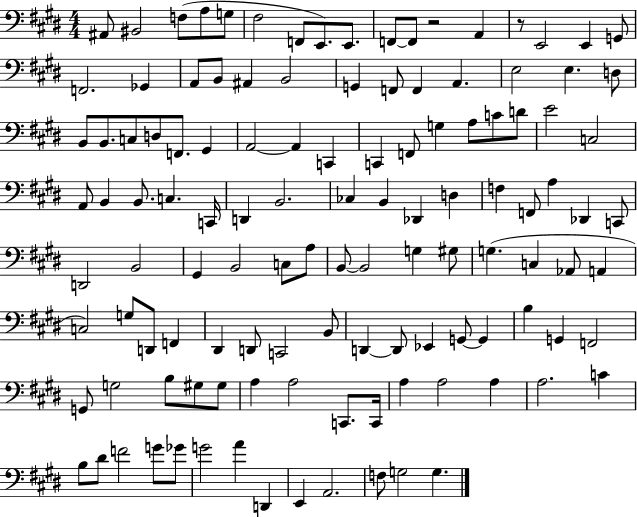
{
  \clef bass
  \numericTimeSignature
  \time 4/4
  \key e \major
  ais,8 bis,2 f8( a8 g8 | fis2 f,8 e,8.) e,8. | f,8~ f,8 r2 a,4 | r8 e,2 e,4 g,8 | \break f,2. ges,4 | a,8 b,8 ais,4 b,2 | g,4 f,8 f,4 a,4. | e2 e4. d8 | \break b,8 b,8. c8 d8 f,8. gis,4 | a,2~ a,4 c,4 | c,4 f,8 g4 a8 c'8 d'8 | e'2 c2 | \break a,8 b,4 b,8. c4. c,16 | d,4 b,2. | ces4 b,4 des,4 d4 | f4 f,8 a4 des,4 c,8 | \break d,2 b,2 | gis,4 b,2 c8 a8 | b,8~ b,2 g4 gis8 | g4.( c4 aes,8 a,4 | \break c2) g8 d,8 f,4 | dis,4 d,8 c,2 b,8 | d,4~ d,8 ees,4 g,8~ g,4 | b4 g,4 f,2 | \break g,8 g2 b8 gis8 gis8 | a4 a2 c,8. c,16 | a4 a2 a4 | a2. c'4 | \break b8 dis'8 f'2 g'8 ges'8 | g'2 a'4 d,4 | e,4 a,2. | f8 g2 g4. | \break \bar "|."
}